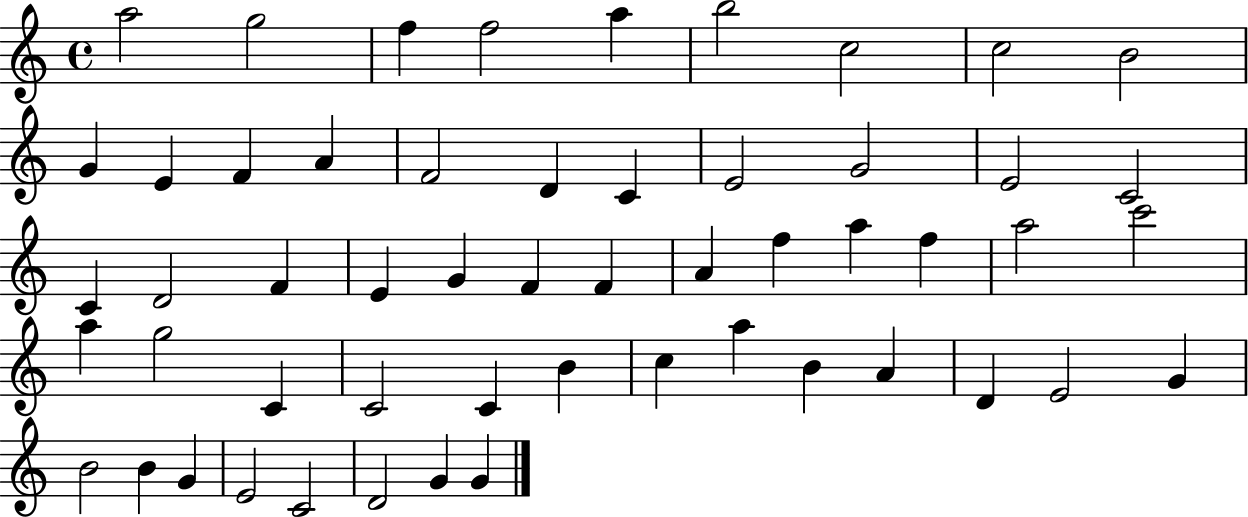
{
  \clef treble
  \time 4/4
  \defaultTimeSignature
  \key c \major
  a''2 g''2 | f''4 f''2 a''4 | b''2 c''2 | c''2 b'2 | \break g'4 e'4 f'4 a'4 | f'2 d'4 c'4 | e'2 g'2 | e'2 c'2 | \break c'4 d'2 f'4 | e'4 g'4 f'4 f'4 | a'4 f''4 a''4 f''4 | a''2 c'''2 | \break a''4 g''2 c'4 | c'2 c'4 b'4 | c''4 a''4 b'4 a'4 | d'4 e'2 g'4 | \break b'2 b'4 g'4 | e'2 c'2 | d'2 g'4 g'4 | \bar "|."
}